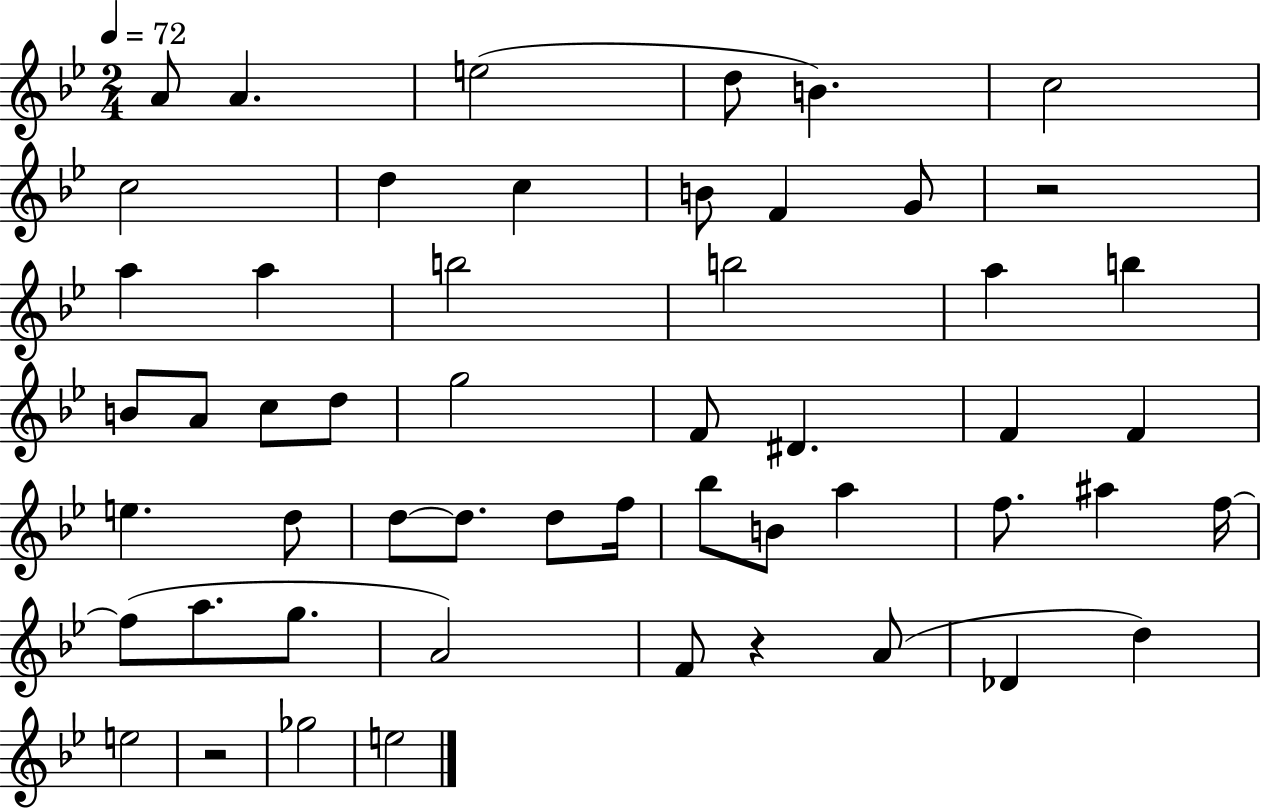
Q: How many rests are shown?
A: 3